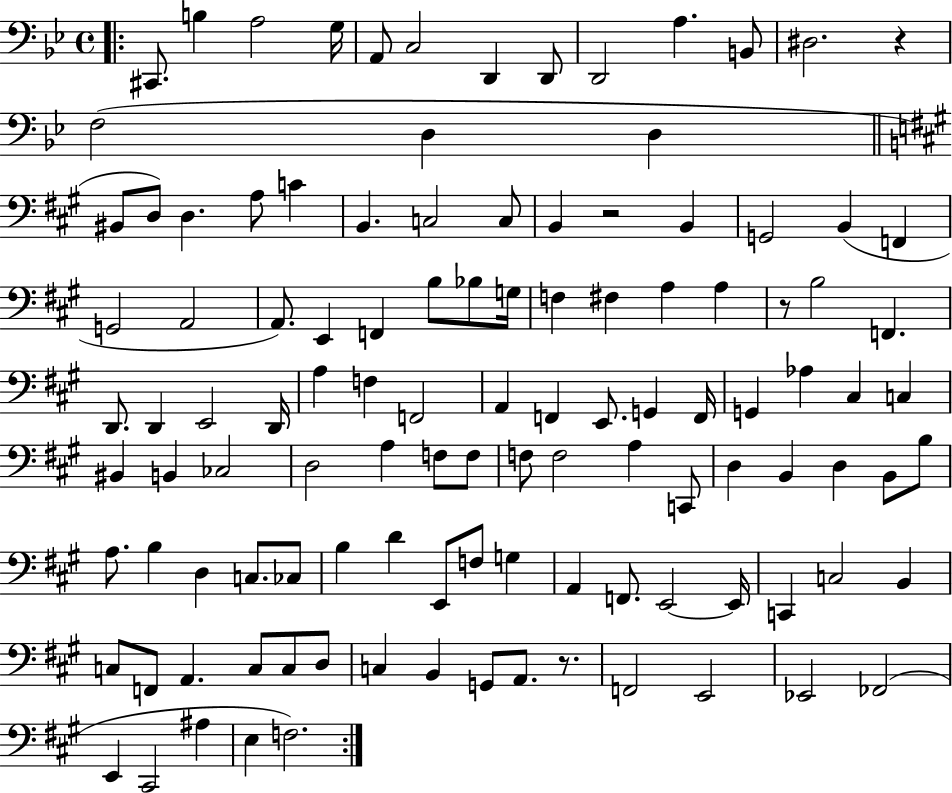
C#2/e. B3/q A3/h G3/s A2/e C3/h D2/q D2/e D2/h A3/q. B2/e D#3/h. R/q F3/h D3/q D3/q B#2/e D3/e D3/q. A3/e C4/q B2/q. C3/h C3/e B2/q R/h B2/q G2/h B2/q F2/q G2/h A2/h A2/e. E2/q F2/q B3/e Bb3/e G3/s F3/q F#3/q A3/q A3/q R/e B3/h F2/q. D2/e. D2/q E2/h D2/s A3/q F3/q F2/h A2/q F2/q E2/e. G2/q F2/s G2/q Ab3/q C#3/q C3/q B#2/q B2/q Cb3/h D3/h A3/q F3/e F3/e F3/e F3/h A3/q C2/e D3/q B2/q D3/q B2/e B3/e A3/e. B3/q D3/q C3/e. Cb3/e B3/q D4/q E2/e F3/e G3/q A2/q F2/e. E2/h E2/s C2/q C3/h B2/q C3/e F2/e A2/q. C3/e C3/e D3/e C3/q B2/q G2/e A2/e. R/e. F2/h E2/h Eb2/h Fb2/h E2/q C#2/h A#3/q E3/q F3/h.